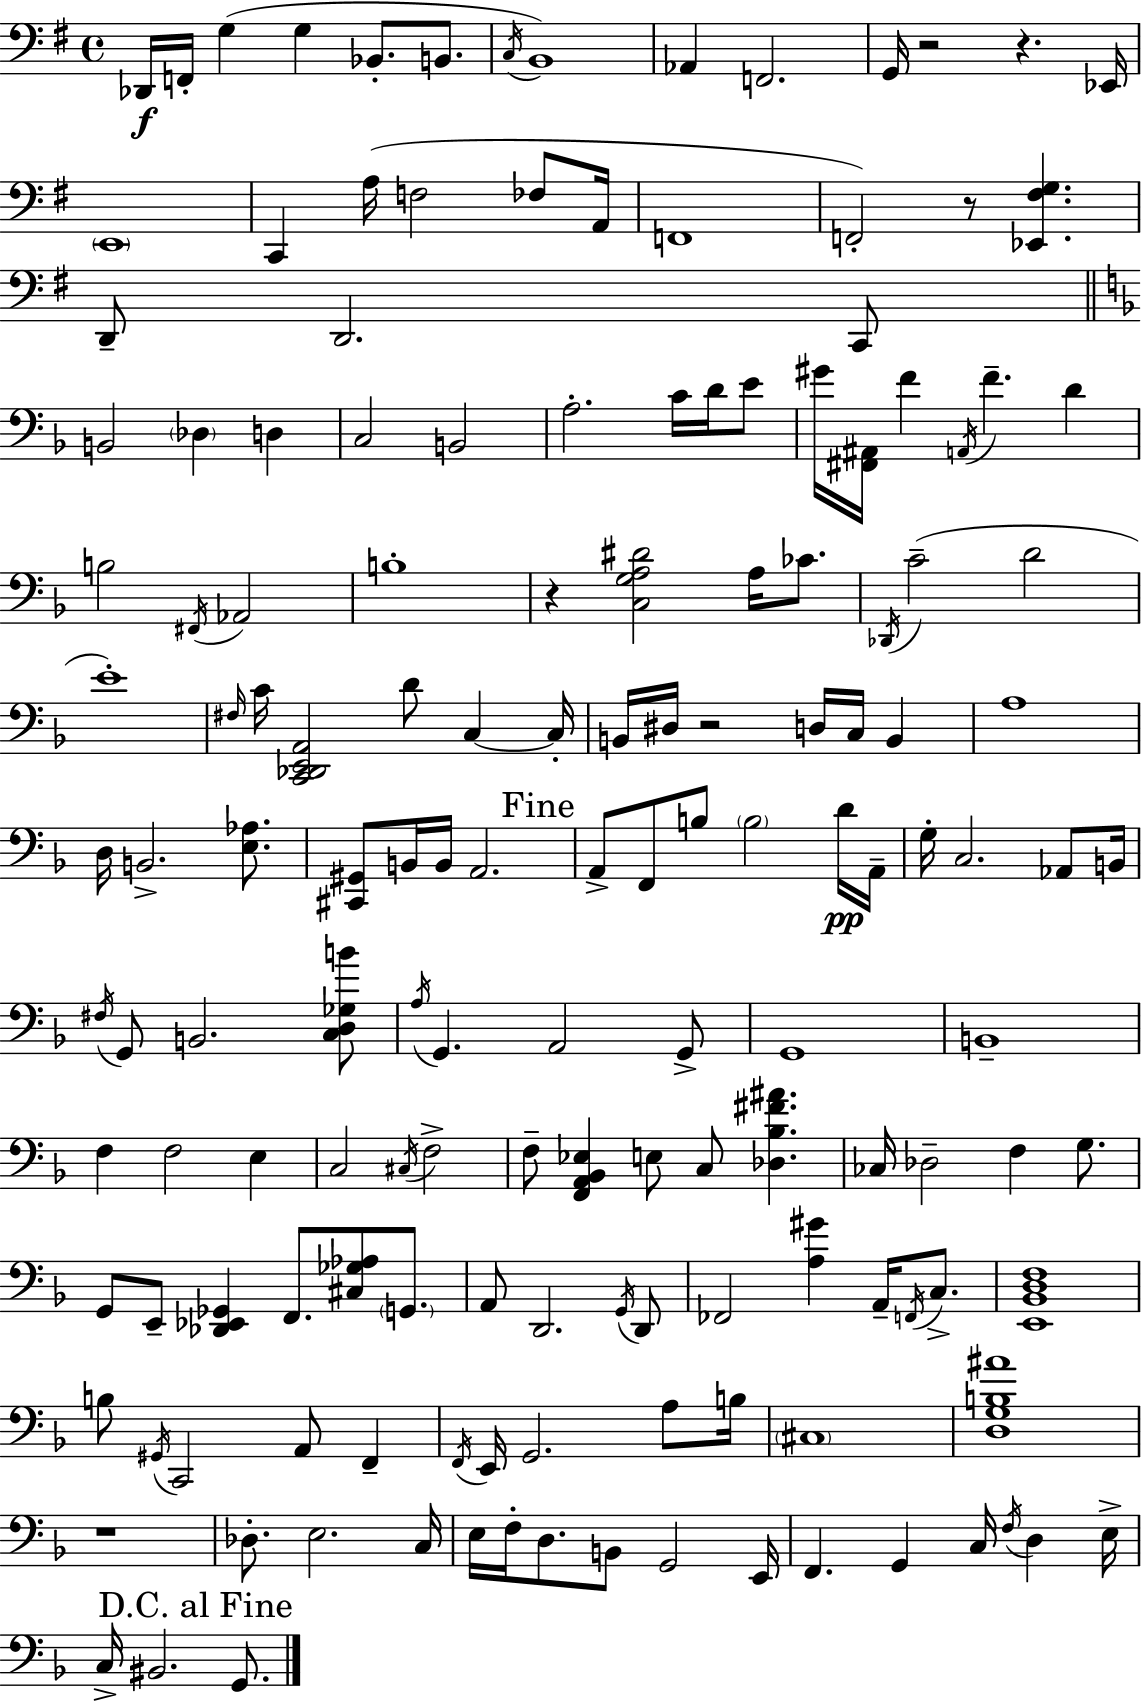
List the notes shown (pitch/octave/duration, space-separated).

Db2/s F2/s G3/q G3/q Bb2/e. B2/e. {C3/s} B2/w Ab2/q F2/h. G2/s R/h R/q. Eb2/s E2/w C2/q A3/s F3/h Fb3/e A2/s F2/w F2/h R/e [Eb2,F#3,G3]/q. D2/e D2/h. C2/e B2/h Db3/q D3/q C3/h B2/h A3/h. C4/s D4/s E4/e G#4/s [F#2,A#2]/s F4/q {A2/s} F4/q. D4/q B3/h {F#2/s} Ab2/h B3/w R/q [C3,G3,A3,D#4]/h A3/s Cb4/e. {Db2/s} C4/h D4/h E4/w {F#3/s} C4/s [C2,Db2,E2,A2]/h D4/e C3/q C3/s B2/s D#3/s R/h D3/s C3/s B2/q A3/w D3/s B2/h. [E3,Ab3]/e. [C#2,G#2]/e B2/s B2/s A2/h. A2/e F2/e B3/e B3/h D4/s A2/s G3/s C3/h. Ab2/e B2/s {F#3/s} G2/e B2/h. [C3,D3,Gb3,B4]/e {A3/s} G2/q. A2/h G2/e G2/w B2/w F3/q F3/h E3/q C3/h {C#3/s} F3/h F3/e [F2,A2,Bb2,Eb3]/q E3/e C3/e [Db3,Bb3,F#4,A#4]/q. Cb3/s Db3/h F3/q G3/e. G2/e E2/e [Db2,Eb2,Gb2]/q F2/e. [C#3,Gb3,Ab3]/e G2/e. A2/e D2/h. {G2/s} D2/e Fb2/h [A3,G#4]/q A2/s {F2/s} C3/e. [E2,Bb2,D3,F3]/w B3/e {G#2/s} C2/h A2/e F2/q {F2/s} E2/s G2/h. A3/e B3/s C#3/w [D3,G3,B3,A#4]/w R/w Db3/e. E3/h. C3/s E3/s F3/s D3/e. B2/e G2/h E2/s F2/q. G2/q C3/s {F3/s} D3/q E3/s C3/s B#2/h. G2/e.